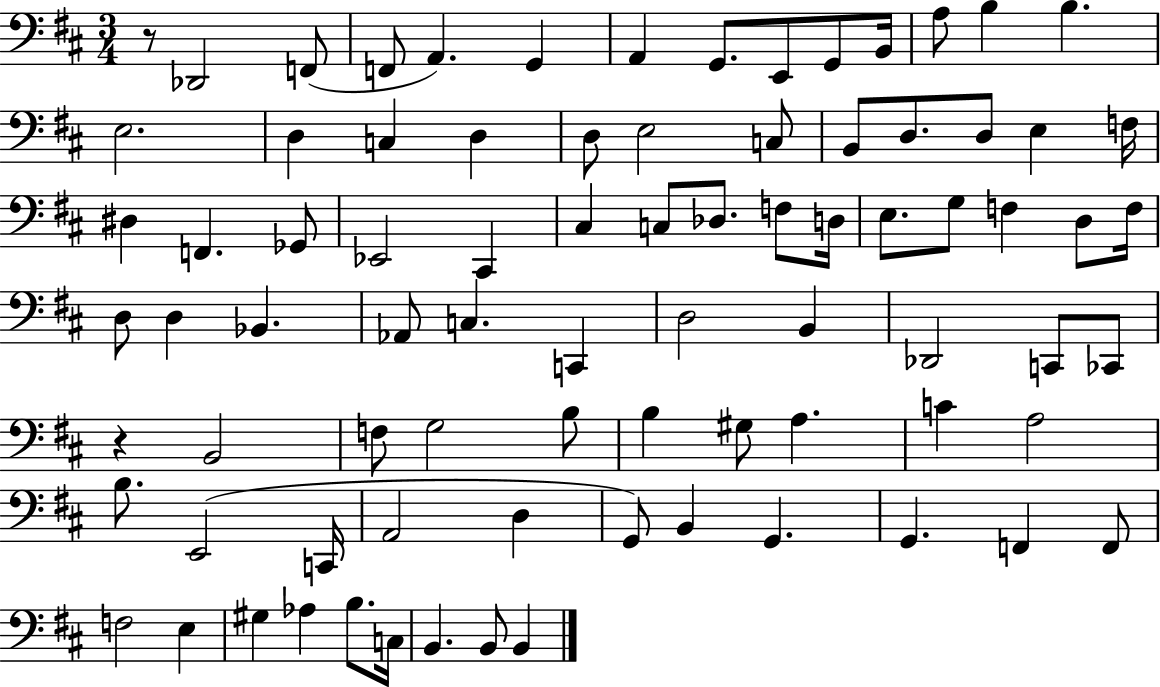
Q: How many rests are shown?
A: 2